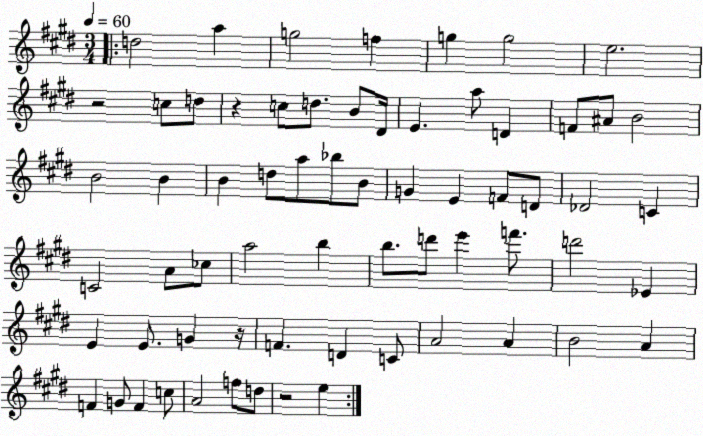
X:1
T:
M:3/4
L:1/8
Q:1/4=60
K:E
|: =d4 a2 | =g4 =f2 | =g2 =g4 | e6 |
z4 =c =d | z2 =c =d3/2 B ^D/2 | E3 a =D2 | =F ^A B4 |
B4 B2 | B2 =d a _b =B | =G2 E2 =F =D | _D4 =C2 |
=C4 A _c | a4 b2 | b3/2 =d' e'2 =f'3/2 | =d'4 _E2 |
E2 E3/2 =G2 z/2 | =F3 =D2 =C | A4 A2 | B4 A2 |
=F2 =G =F2 =c | A4 =f =d | z4 e2 :|